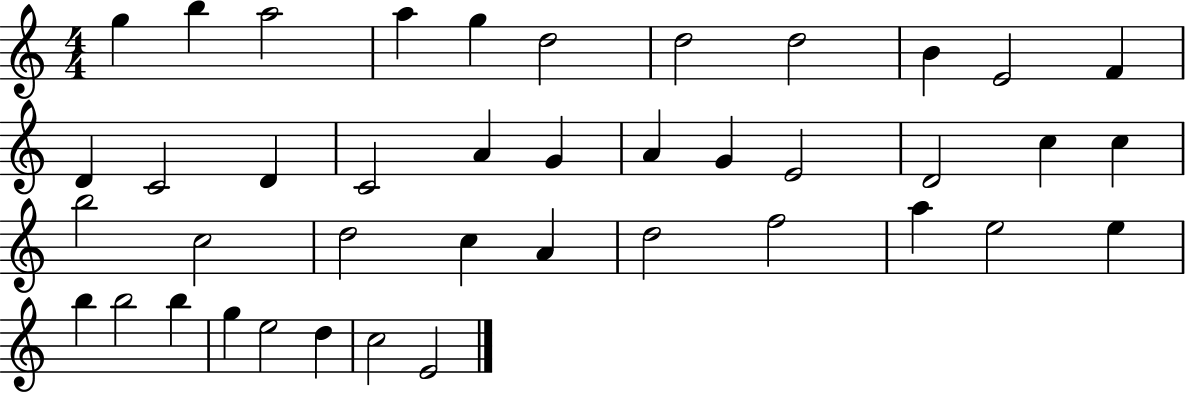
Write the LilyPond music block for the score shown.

{
  \clef treble
  \numericTimeSignature
  \time 4/4
  \key c \major
  g''4 b''4 a''2 | a''4 g''4 d''2 | d''2 d''2 | b'4 e'2 f'4 | \break d'4 c'2 d'4 | c'2 a'4 g'4 | a'4 g'4 e'2 | d'2 c''4 c''4 | \break b''2 c''2 | d''2 c''4 a'4 | d''2 f''2 | a''4 e''2 e''4 | \break b''4 b''2 b''4 | g''4 e''2 d''4 | c''2 e'2 | \bar "|."
}